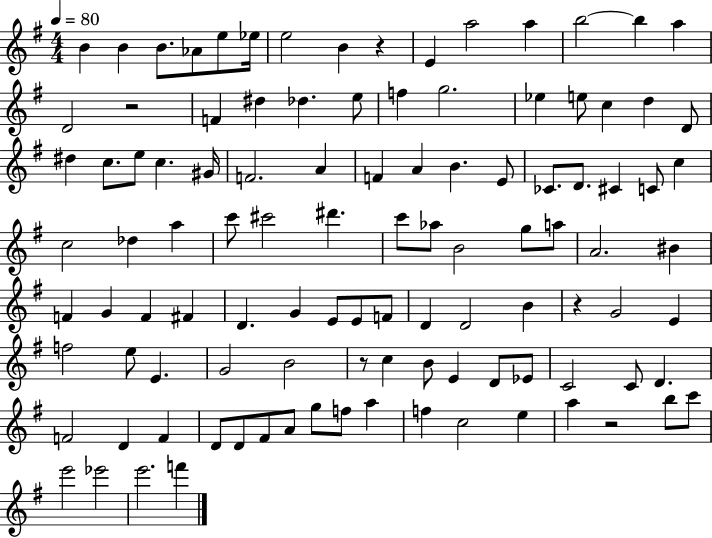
B4/q B4/q B4/e. Ab4/e E5/e Eb5/s E5/h B4/q R/q E4/q A5/h A5/q B5/h B5/q A5/q D4/h R/h F4/q D#5/q Db5/q. E5/e F5/q G5/h. Eb5/q E5/e C5/q D5/q D4/e D#5/q C5/e. E5/e C5/q. G#4/s F4/h. A4/q F4/q A4/q B4/q. E4/e Cb4/e. D4/e. C#4/q C4/e C5/q C5/h Db5/q A5/q C6/e C#6/h D#6/q. C6/e Ab5/e B4/h G5/e A5/e A4/h. B#4/q F4/q G4/q F4/q F#4/q D4/q. G4/q E4/e E4/e F4/e D4/q D4/h B4/q R/q G4/h E4/q F5/h E5/e E4/q. G4/h B4/h R/e C5/q B4/e E4/q D4/e Eb4/e C4/h C4/e D4/q. F4/h D4/q F4/q D4/e D4/e F#4/e A4/e G5/e F5/e A5/q F5/q C5/h E5/q A5/q R/h B5/e C6/e E6/h Eb6/h E6/h. F6/q